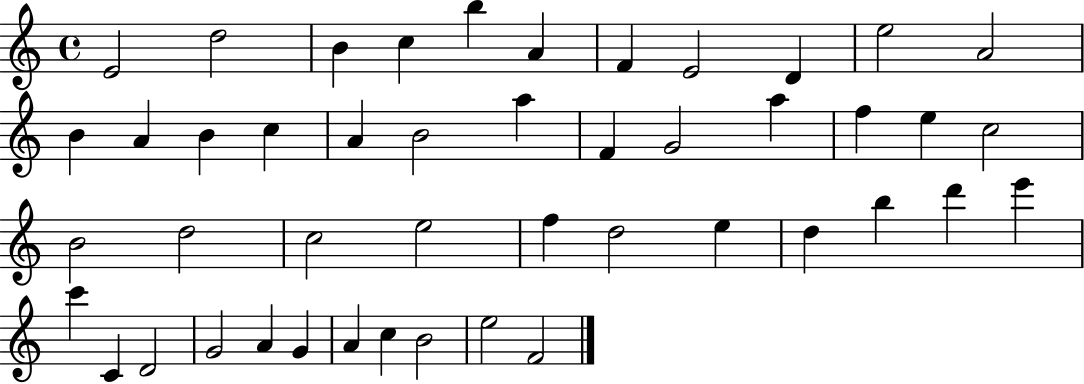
{
  \clef treble
  \time 4/4
  \defaultTimeSignature
  \key c \major
  e'2 d''2 | b'4 c''4 b''4 a'4 | f'4 e'2 d'4 | e''2 a'2 | \break b'4 a'4 b'4 c''4 | a'4 b'2 a''4 | f'4 g'2 a''4 | f''4 e''4 c''2 | \break b'2 d''2 | c''2 e''2 | f''4 d''2 e''4 | d''4 b''4 d'''4 e'''4 | \break c'''4 c'4 d'2 | g'2 a'4 g'4 | a'4 c''4 b'2 | e''2 f'2 | \break \bar "|."
}